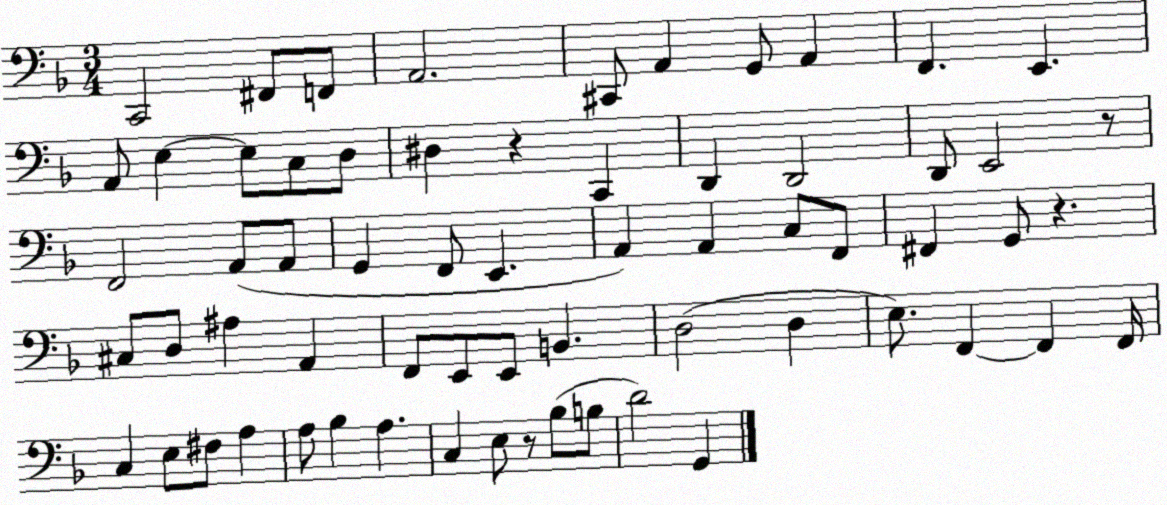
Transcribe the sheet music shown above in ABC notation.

X:1
T:
M:3/4
L:1/8
K:F clef=bass
C,,4 ^F,, =F,, | A,,6 | ^C,, A,,2 G,, A,,2 | F,,3 E,,3 |
A,, E,2- E, C, D, | ^D,2 z2 C,,2 | D,,2 D,,4 | D,, E,,4 z |
F,,4 (A,, A,, | G,,2 F,, E,,3 | A,,2) A,,2 C, F,, | ^F,,2 G,, z3 |
^C, D, ^A,2 =A,,2 | F,, E,, E,, =B,,3 | (D,4 D,2 | E,3/2) F,,2- F,,2 F,,/2 |
C,2 E, ^F, A,2 | A, B,2 A,3 | C,2 E, z (B, =B, | D4) G,,2 |]